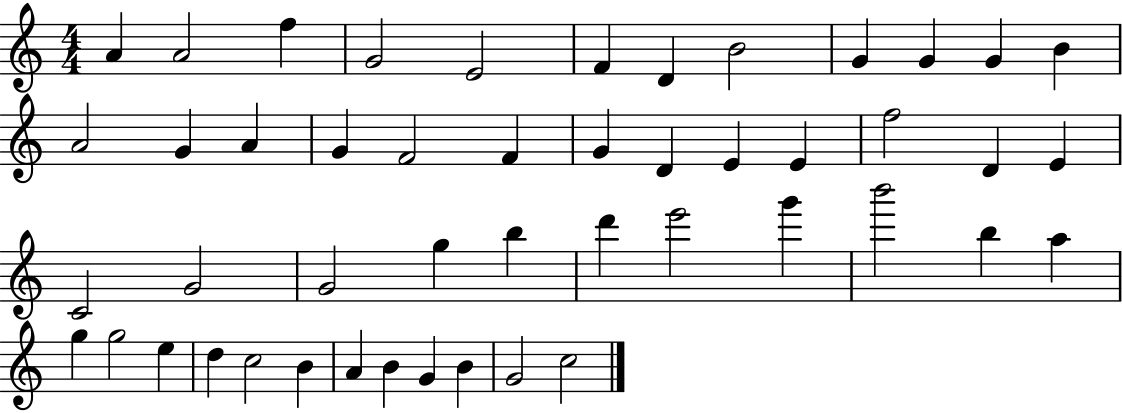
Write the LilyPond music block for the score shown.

{
  \clef treble
  \numericTimeSignature
  \time 4/4
  \key c \major
  a'4 a'2 f''4 | g'2 e'2 | f'4 d'4 b'2 | g'4 g'4 g'4 b'4 | \break a'2 g'4 a'4 | g'4 f'2 f'4 | g'4 d'4 e'4 e'4 | f''2 d'4 e'4 | \break c'2 g'2 | g'2 g''4 b''4 | d'''4 e'''2 g'''4 | b'''2 b''4 a''4 | \break g''4 g''2 e''4 | d''4 c''2 b'4 | a'4 b'4 g'4 b'4 | g'2 c''2 | \break \bar "|."
}